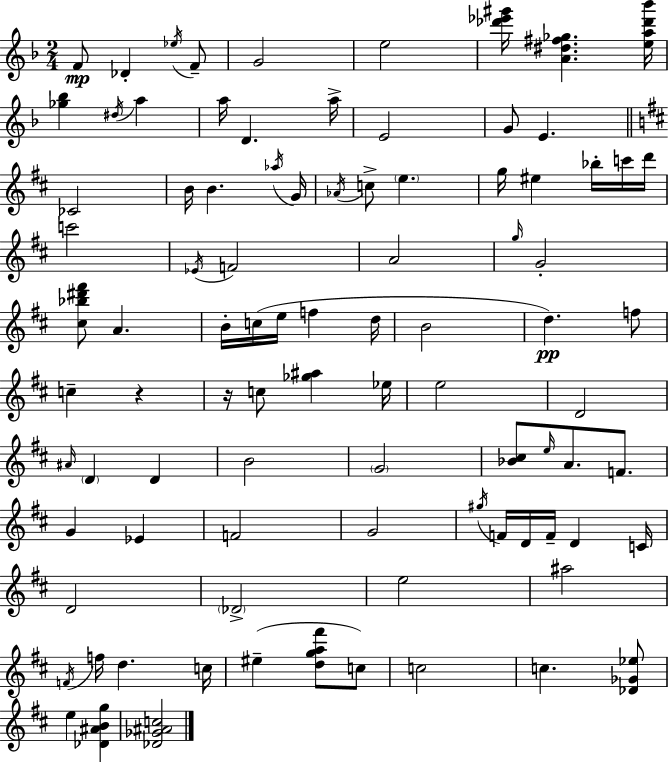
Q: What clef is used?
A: treble